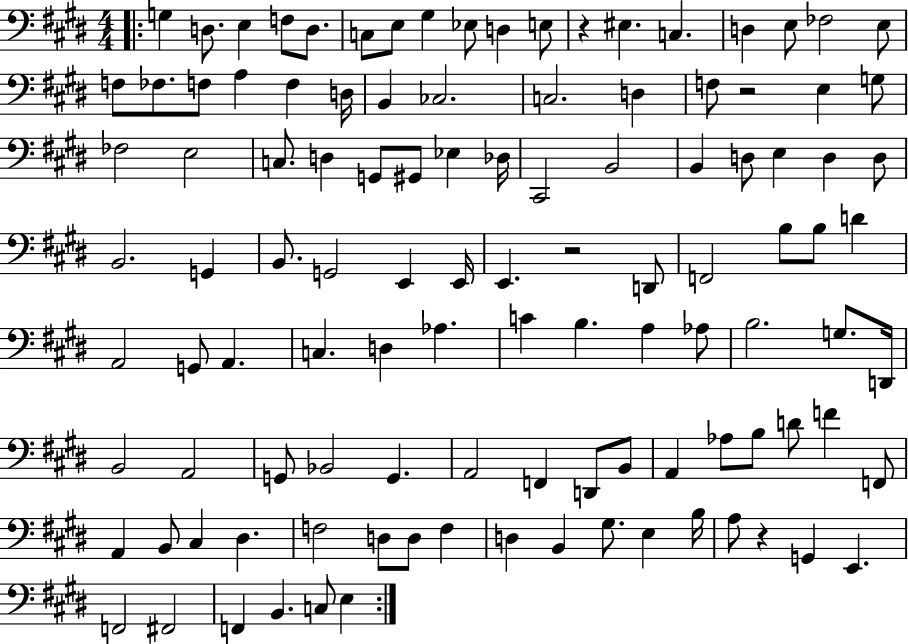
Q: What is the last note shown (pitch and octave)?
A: E3